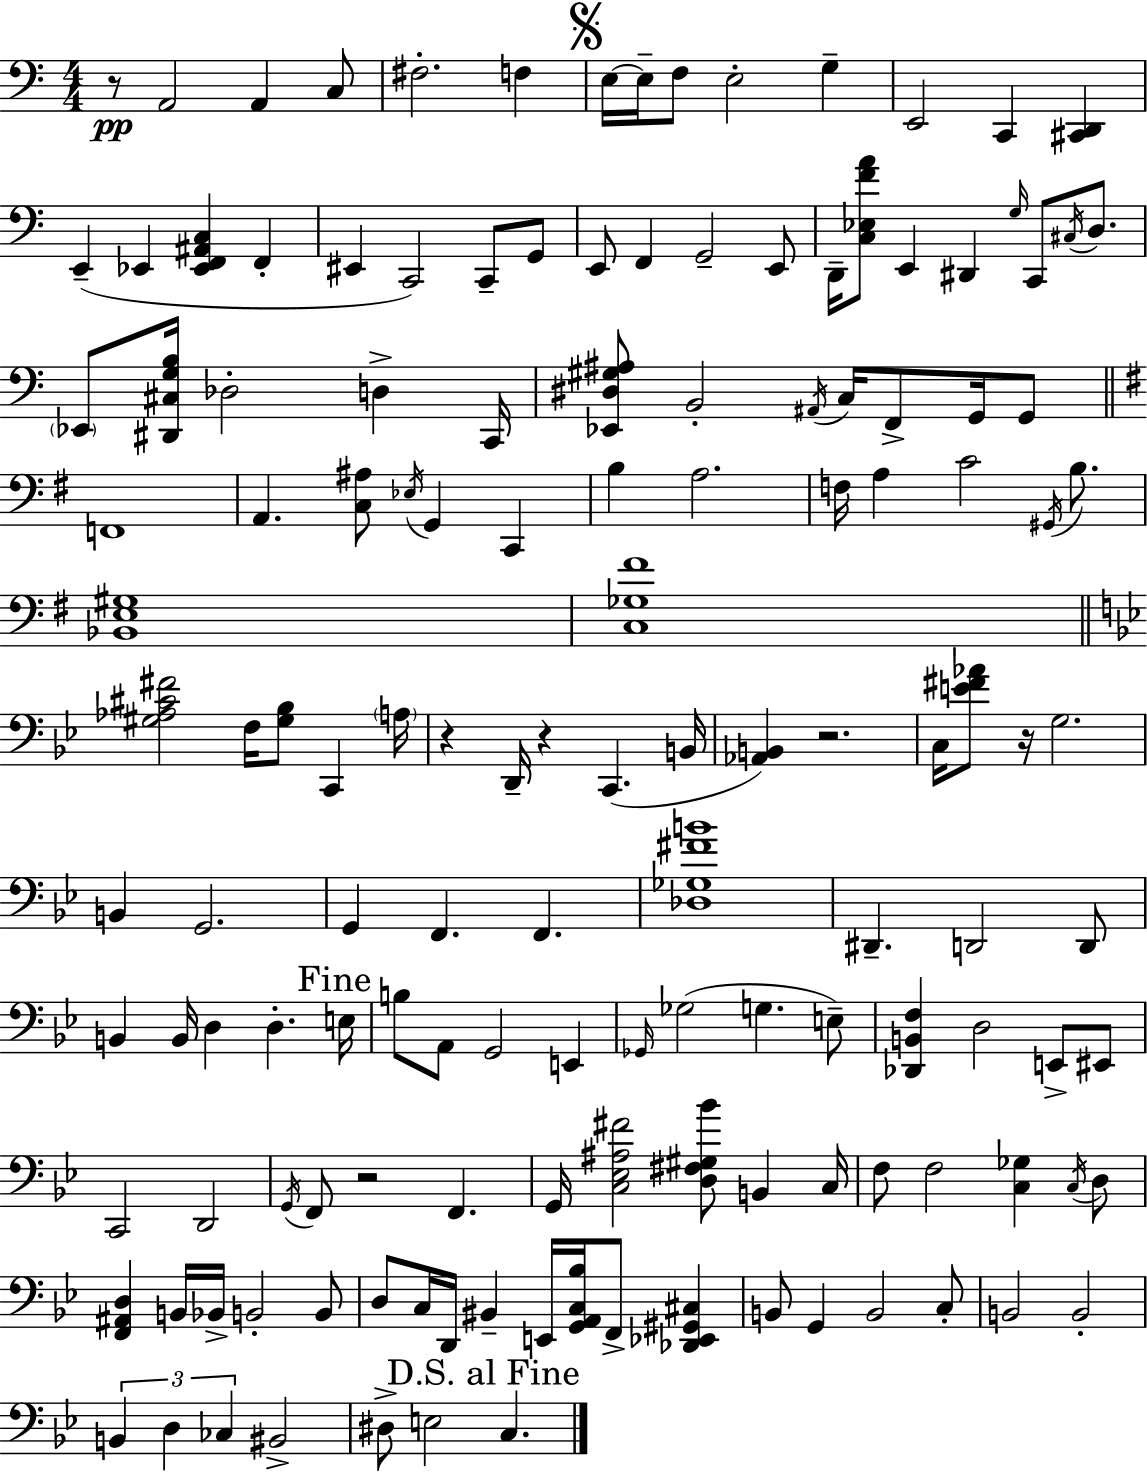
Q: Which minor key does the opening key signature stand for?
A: A minor